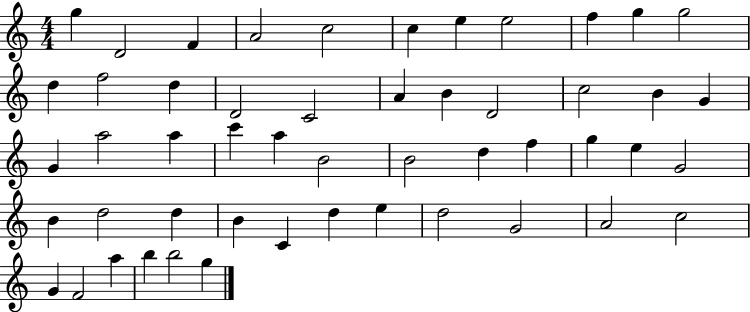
G5/q D4/h F4/q A4/h C5/h C5/q E5/q E5/h F5/q G5/q G5/h D5/q F5/h D5/q D4/h C4/h A4/q B4/q D4/h C5/h B4/q G4/q G4/q A5/h A5/q C6/q A5/q B4/h B4/h D5/q F5/q G5/q E5/q G4/h B4/q D5/h D5/q B4/q C4/q D5/q E5/q D5/h G4/h A4/h C5/h G4/q F4/h A5/q B5/q B5/h G5/q